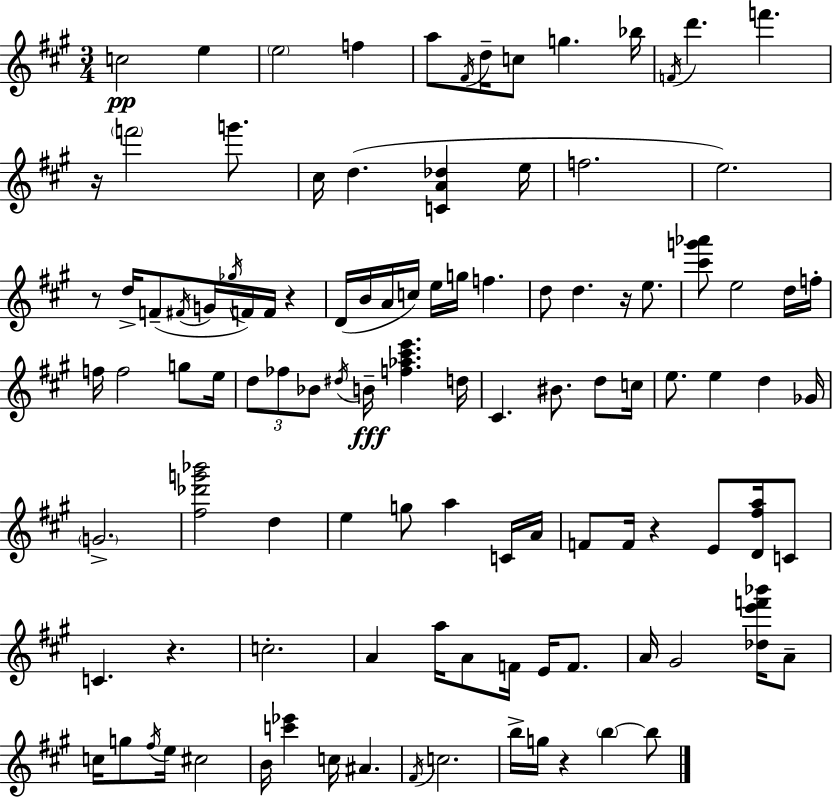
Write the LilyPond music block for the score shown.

{
  \clef treble
  \numericTimeSignature
  \time 3/4
  \key a \major
  c''2\pp e''4 | \parenthesize e''2 f''4 | a''8 \acciaccatura { fis'16 } d''16-- c''8 g''4. bes''16 | \acciaccatura { f'16 } d'''4. f'''4. | \break r16 \parenthesize f'''2 g'''8. | cis''16 d''4.( <c' a' des''>4 e''16 | f''2. | e''2.) | \break r8 d''16-> f'8--( \acciaccatura { fis'16 } g'16 \acciaccatura { ges''16 } f'16) f'16 r4 | d'16( b'16 a'16 c''16) e''16 g''16 f''4. | d''8 d''4. r16 e''8. | <cis''' g''' aes'''>8 e''2 d''16 f''16-. | \break f''16 f''2 g''8 e''16 | \tuplet 3/2 { d''8 fes''8 bes'8 } \acciaccatura { dis''16 } b'16--\fff <f'' aes'' cis''' e'''>4. d''16 | cis'4. bis'8. d''8 c''16 | e''8. e''4 d''4 ges'16 | \break \parenthesize g'2.-> | <fis'' des''' g''' bes'''>2 d''4 | e''4 g''8 a''4 c'16 a'16 | f'8 f'16 r4 e'8 <d' fis'' a''>16 c'8 | \break c'4. r4. | c''2.-. | a'4 a''16 a'8 f'16 e'16 f'8. | a'16 gis'2 <des'' e''' f''' bes'''>16 a'8-- | \break c''16 g''8 \acciaccatura { fis''16 } e''16 cis''2 | b'16 <c''' ees'''>4 c''16 ais'4. | \acciaccatura { fis'16 } c''2. | b''16-> g''16 r4 \parenthesize b''4~ b''8 | \break \bar "|."
}